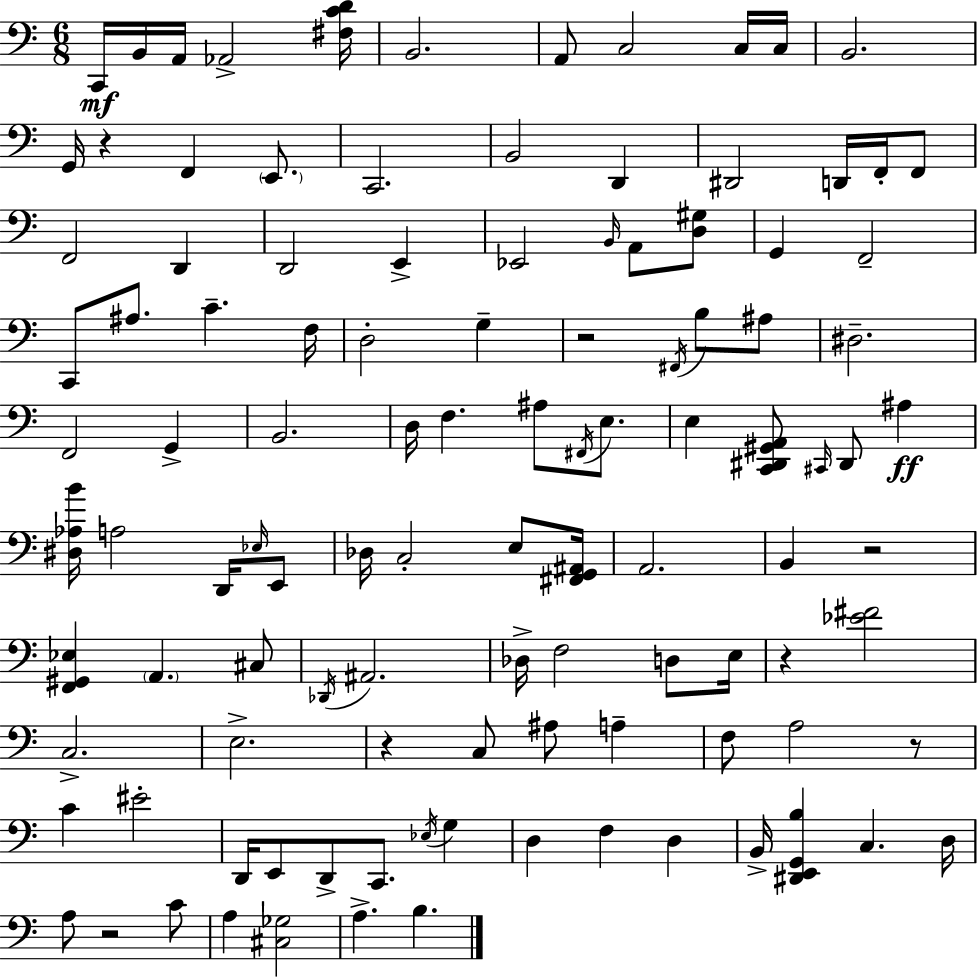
{
  \clef bass
  \numericTimeSignature
  \time 6/8
  \key a \minor
  c,16\mf b,16 a,16 aes,2-> <fis c' d'>16 | b,2. | a,8 c2 c16 c16 | b,2. | \break g,16 r4 f,4 \parenthesize e,8. | c,2. | b,2 d,4 | dis,2 d,16 f,16-. f,8 | \break f,2 d,4 | d,2 e,4-> | ees,2 \grace { b,16 } a,8 <d gis>8 | g,4 f,2-- | \break c,8 ais8. c'4.-- f16 | d2-. g4-- | r2 \acciaccatura { fis,16 } b8 ais8 | dis2.-- | \break f,2 g,4-> | b,2. | d16 f4. ais8 \acciaccatura { fis,16 } e8. | e4 <c, dis, gis, a,>8 \grace { cis,16 } dis,8 ais4\ff | \break <dis aes b'>16 a2 d,16 \grace { ees16 } e,8 | des16 c2-. e8 <fis, g, ais,>16 | a,2. | b,4 r2 | \break <f, gis, ees>4 \parenthesize a,4. cis8 | \acciaccatura { des,16 } ais,2. | des16-> f2 d8 e16 | r4 <ees' fis'>2 | \break c2.-> | e2.-> | r4 c8 ais8 a4-- | f8 a2 r8 | \break c'4 eis'2-. | d,16 e,8 d,8-> c,8. \acciaccatura { ees16 } g4 | d4 f4 d4 | b,16-> <dis, e, g, b>4 c4. d16 | \break a8 r2 c'8 | a4 <cis ges>2 | a4.-> b4. | \bar "|."
}